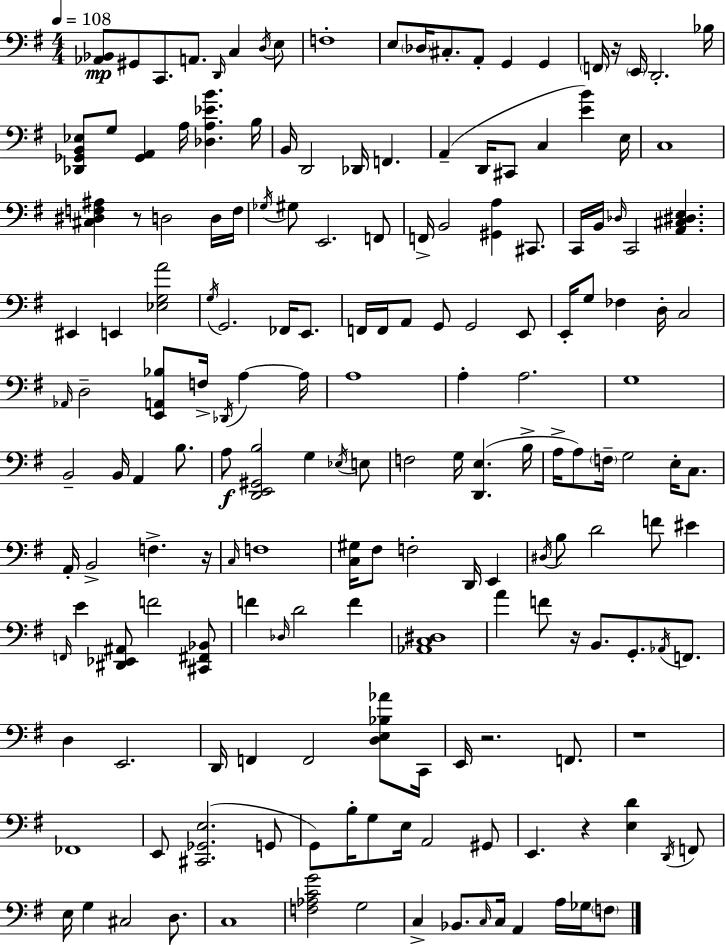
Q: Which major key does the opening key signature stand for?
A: G major